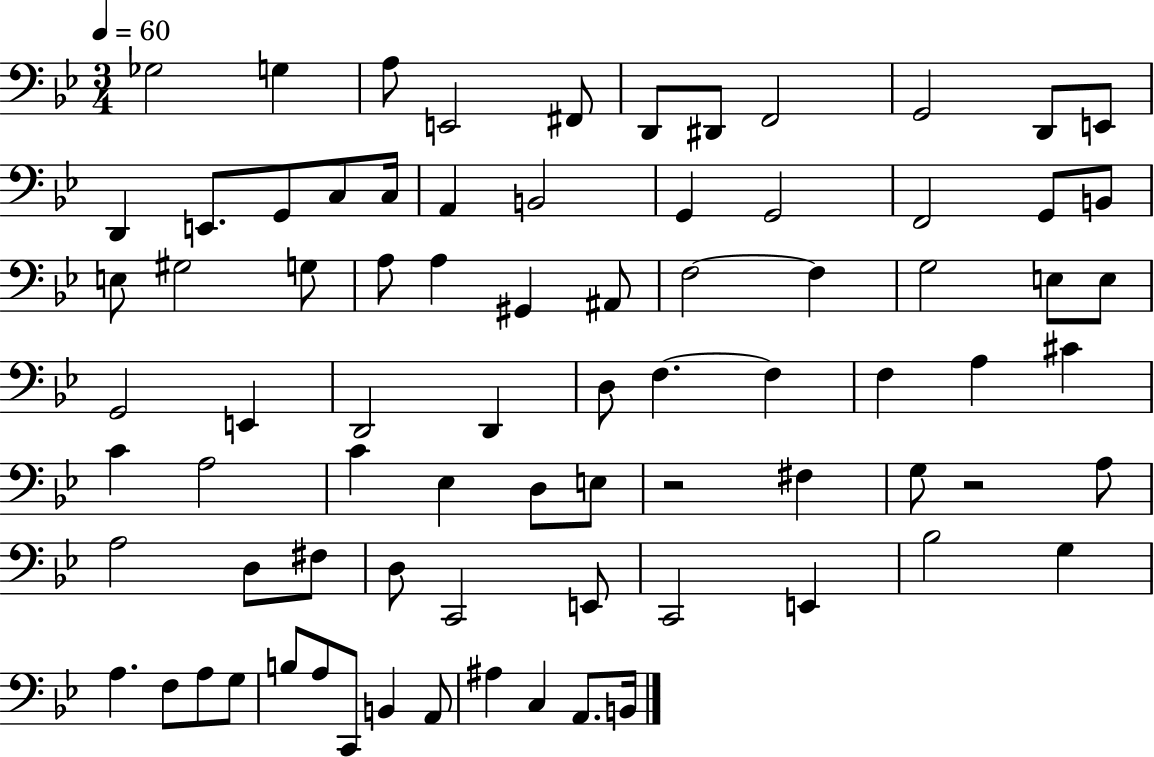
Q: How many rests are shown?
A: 2